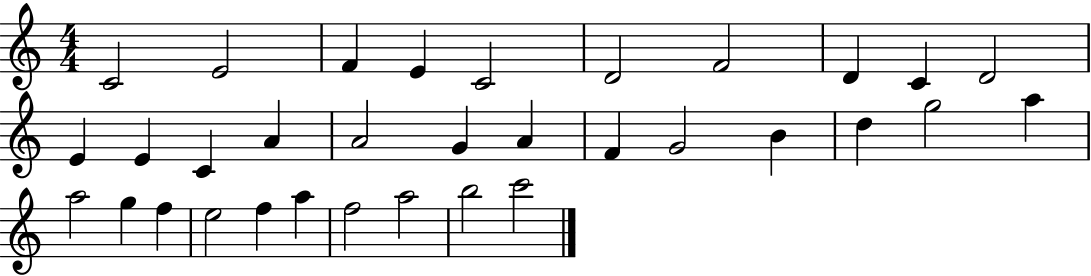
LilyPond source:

{
  \clef treble
  \numericTimeSignature
  \time 4/4
  \key c \major
  c'2 e'2 | f'4 e'4 c'2 | d'2 f'2 | d'4 c'4 d'2 | \break e'4 e'4 c'4 a'4 | a'2 g'4 a'4 | f'4 g'2 b'4 | d''4 g''2 a''4 | \break a''2 g''4 f''4 | e''2 f''4 a''4 | f''2 a''2 | b''2 c'''2 | \break \bar "|."
}